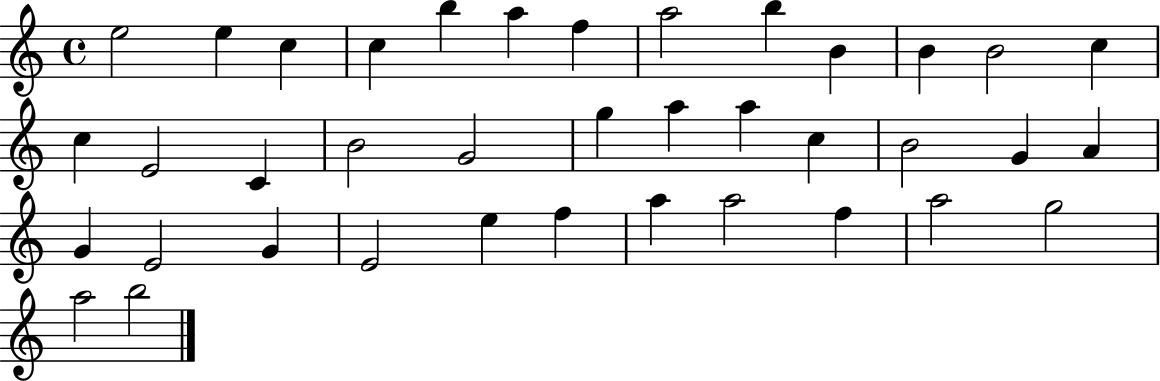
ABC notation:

X:1
T:
M:C
L:1/8
K:C
e4 e2 c2 | c2 b2 a2 f2 | a4 b2 B2 | B2 B4 c2 |
c2 E4 C2 | B4 G4 | g2 a2 a2 c2 | B4 G2 A2 |
G2 E4 G2 | E4 e2 f2 | a2 a4 f2 | a4 g4 |
a4 b4 |]